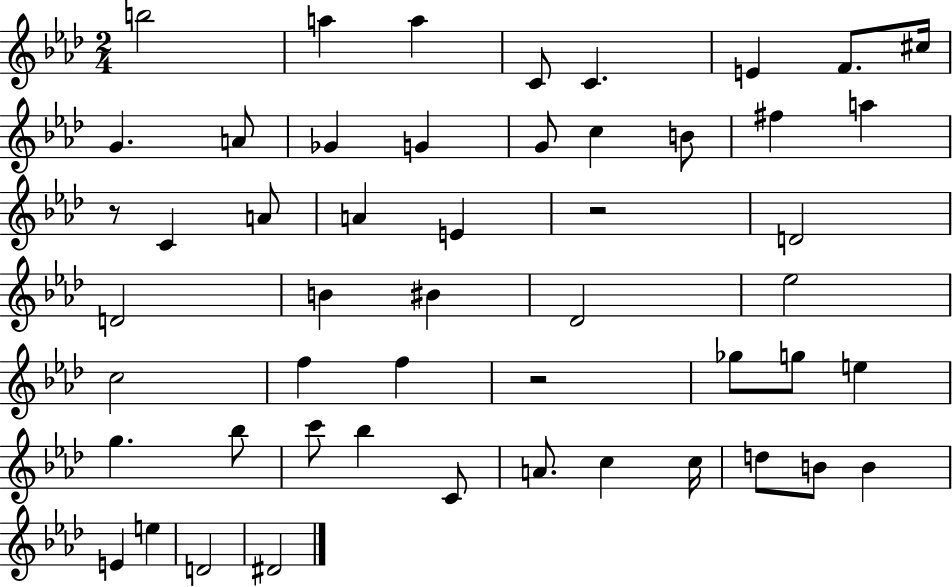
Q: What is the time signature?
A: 2/4